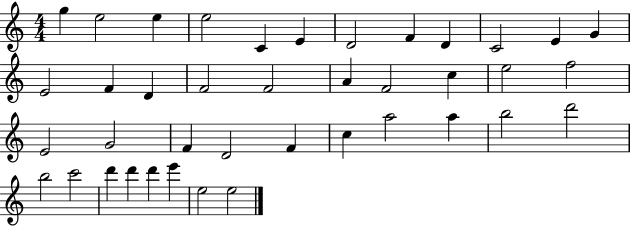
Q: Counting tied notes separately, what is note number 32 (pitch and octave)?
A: D6